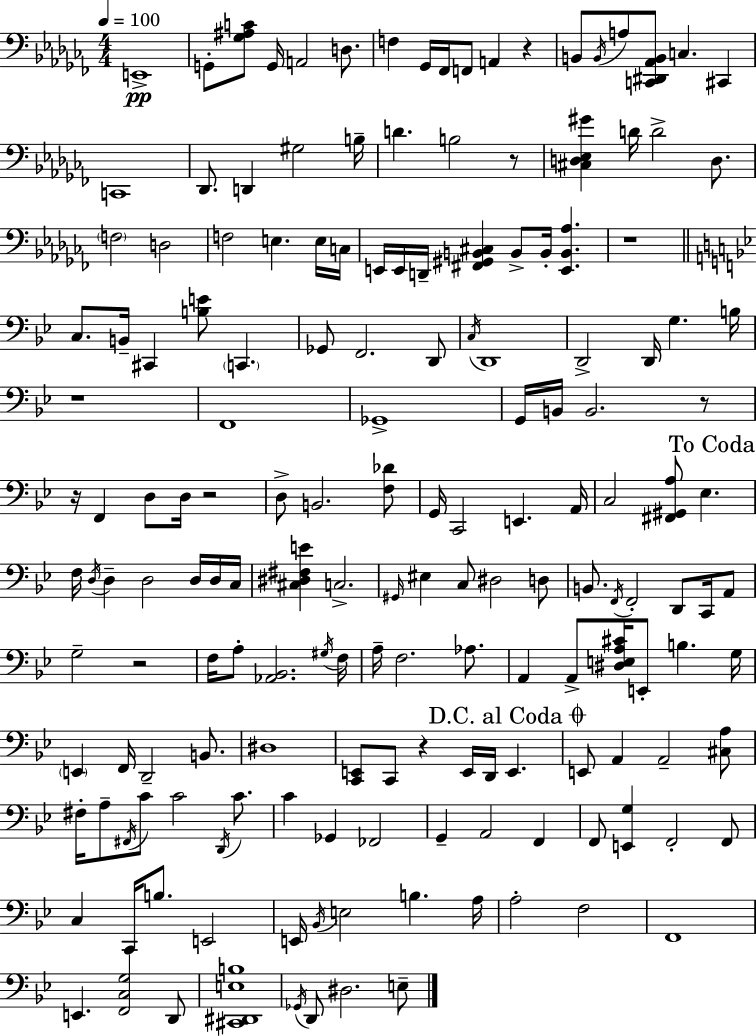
E2/w G2/e [Gb3,A#3,C4]/e G2/s A2/h D3/e. F3/q Gb2/s Fb2/s F2/e A2/q R/q B2/e {B2/s} A3/e [C2,D#2,Ab2,B2]/e C3/q. C#2/q C2/w Db2/e. D2/q G#3/h B3/s D4/q. B3/h R/e [C#3,D3,Eb3,G#4]/q D4/s D4/h D3/e. F3/h D3/h F3/h E3/q. E3/s C3/s E2/s E2/s D2/s [F#2,G#2,B2,C#3]/q B2/e B2/s [E2,B2,Ab3]/q. R/w C3/e. B2/s C#2/q [B3,E4]/e C2/q. Gb2/e F2/h. D2/e {C3/s} D2/w D2/h D2/s G3/q. B3/s R/w F2/w Gb2/w G2/s B2/s B2/h. R/e R/s F2/q D3/e D3/s R/h D3/e B2/h. [F3,Db4]/e G2/s C2/h E2/q. A2/s C3/h [F#2,G#2,A3]/e Eb3/q. F3/s {D3/s} D3/q D3/h D3/s D3/s C3/s [C#3,D#3,F#3,E4]/q C3/h. {G#2/s} E#3/q C3/e D#3/h D3/e B2/e. {F2/s} F2/h D2/e C2/s A2/e G3/h R/h F3/s A3/e [Ab2,Bb2]/h. {G#3/s} F3/s A3/s F3/h. Ab3/e. A2/q A2/e [D#3,E3,A3,C#4]/s E2/e B3/q. G3/s E2/q F2/s D2/h B2/e. D#3/w [C2,E2]/e C2/e R/q E2/s D2/s E2/q. E2/e A2/q A2/h [C#3,A3]/e F#3/s A3/e {F#2/s} C4/e C4/h {D2/s} C4/e. C4/q Gb2/q Fb2/h G2/q A2/h F2/q F2/e [E2,G3]/q F2/h F2/e C3/q C2/s B3/e. E2/h E2/s {Bb2/s} E3/h B3/q. A3/s A3/h F3/h F2/w E2/q. [F2,C3,G3]/h D2/e [C#2,D#2,E3,B3]/w {Gb2/s} D2/e D#3/h. E3/e